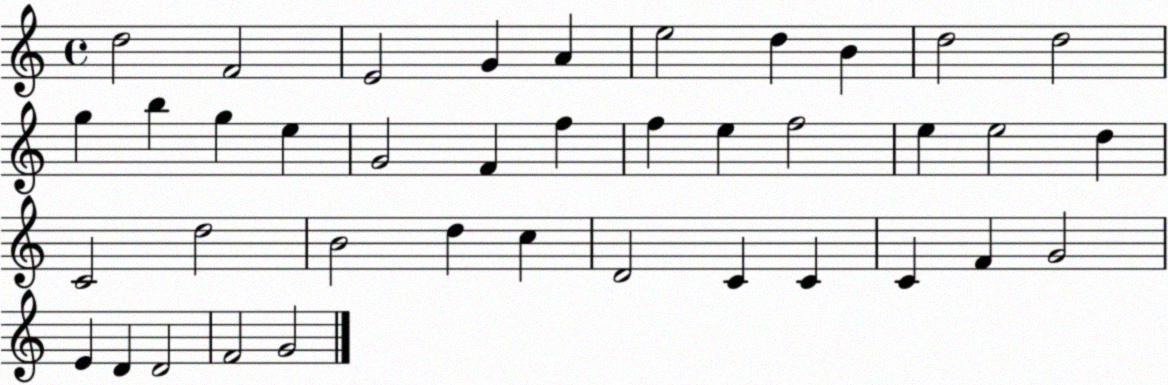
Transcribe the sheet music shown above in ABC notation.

X:1
T:
M:C
L:1/8
K:C
d4 F4 | E4 G2 A2 | e4 d2 B2 | d4 d4 |
g2 b2 g2 e2 | G4 F2 f2 | f2 e2 f4 | e2 e4 d2 |
C4 d4 | B4 d2 c2 | D4 C2 C2 | C2 F2 G4 |
E2 D2 D4 | F4 G4 |]